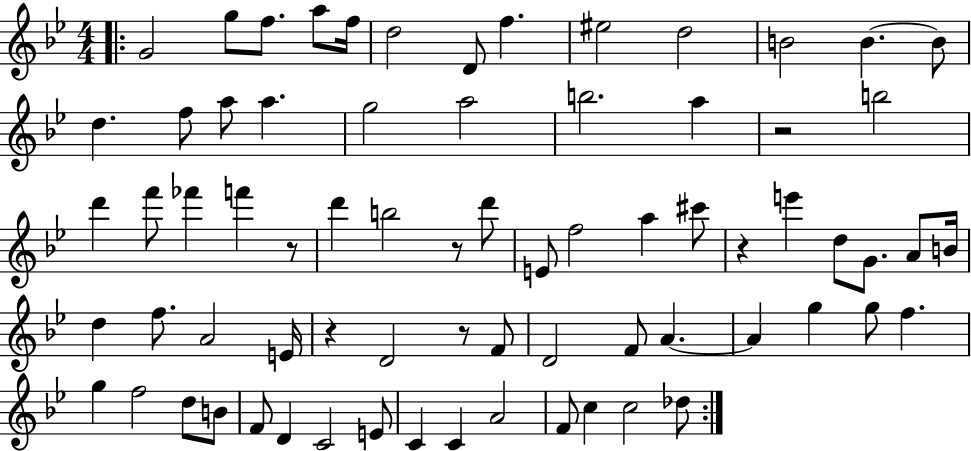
{
  \clef treble
  \numericTimeSignature
  \time 4/4
  \key bes \major
  \repeat volta 2 { \bar ".|:" g'2 g''8 f''8. a''8 f''16 | d''2 d'8 f''4. | eis''2 d''2 | b'2 b'4.~ b'8 | \break d''4. f''8 a''8 a''4. | g''2 a''2 | b''2. a''4 | r2 b''2 | \break d'''4 f'''8 fes'''4 f'''4 r8 | d'''4 b''2 r8 d'''8 | e'8 f''2 a''4 cis'''8 | r4 e'''4 d''8 g'8. a'8 b'16 | \break d''4 f''8. a'2 e'16 | r4 d'2 r8 f'8 | d'2 f'8 a'4.~ | a'4 g''4 g''8 f''4. | \break g''4 f''2 d''8 b'8 | f'8 d'4 c'2 e'8 | c'4 c'4 a'2 | f'8 c''4 c''2 des''8 | \break }
}